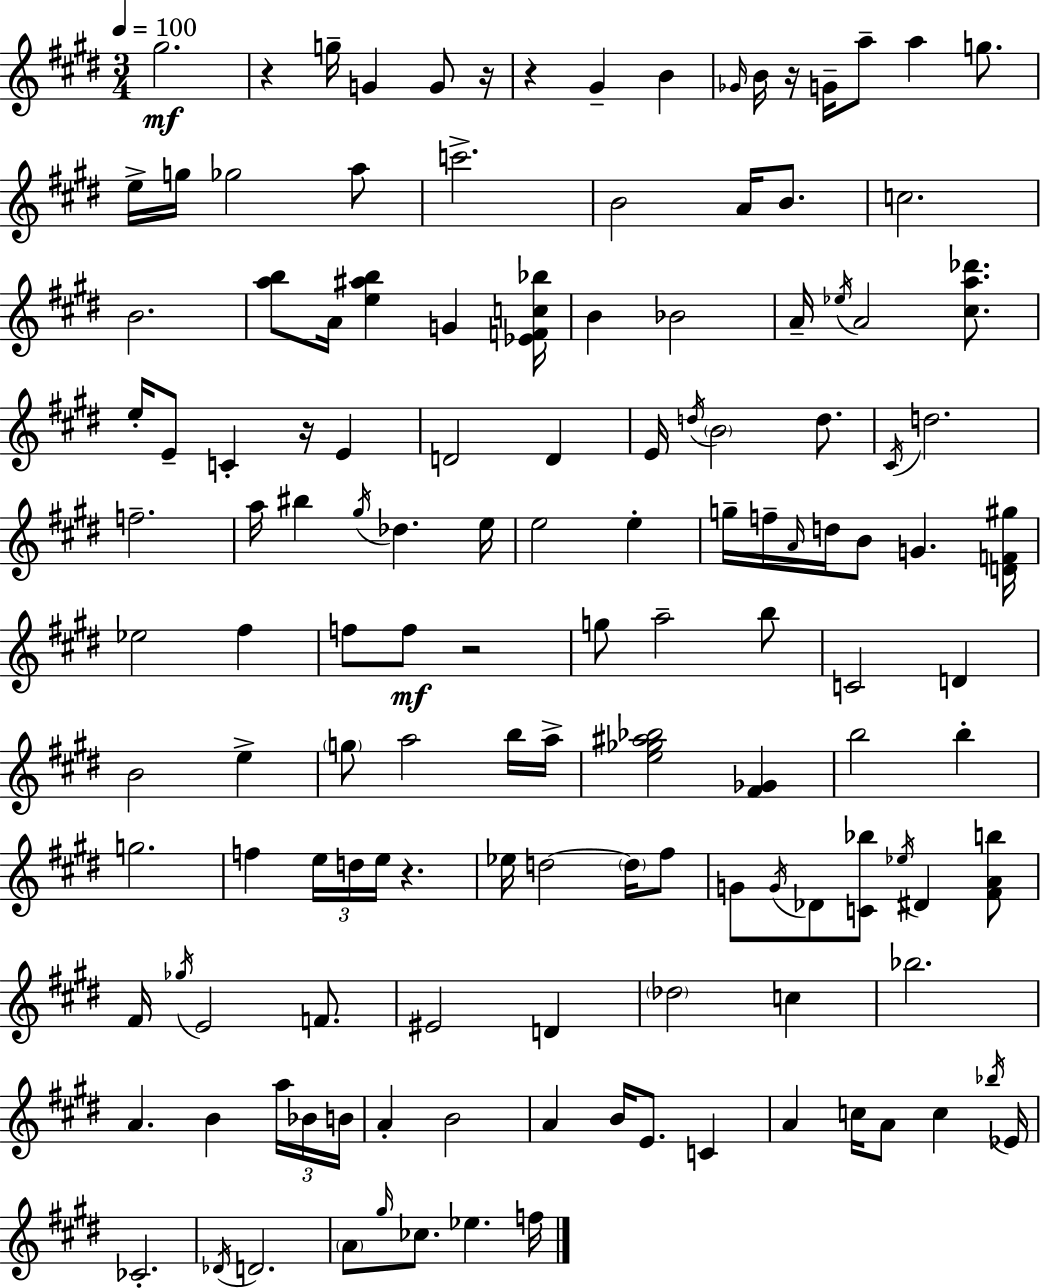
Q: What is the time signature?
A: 3/4